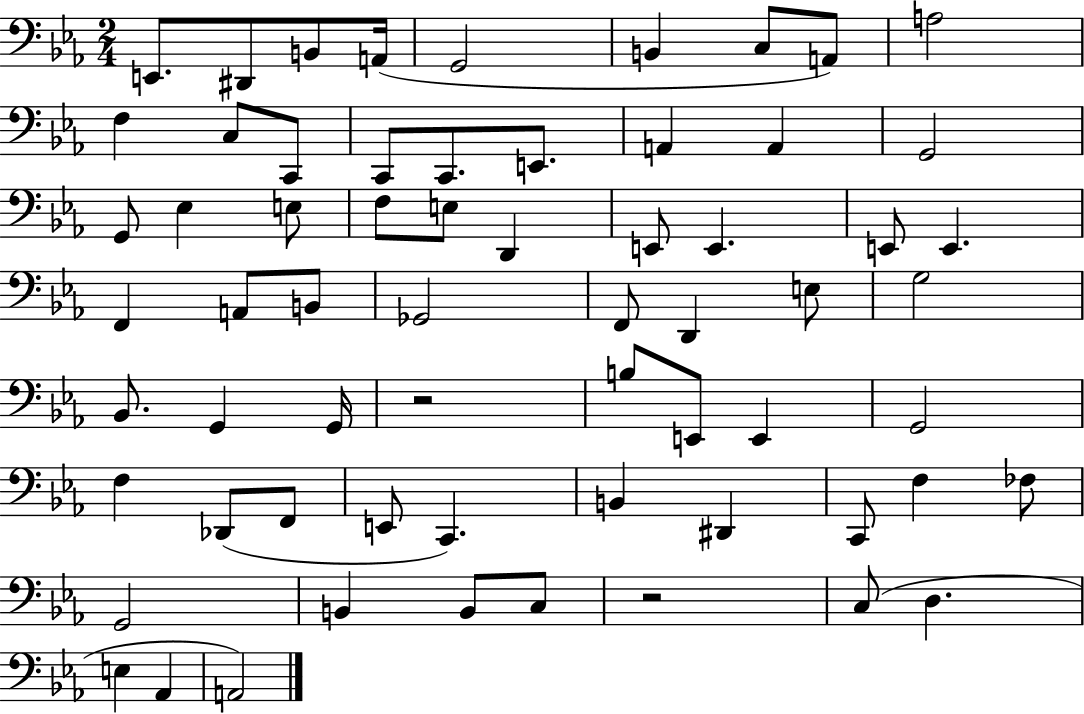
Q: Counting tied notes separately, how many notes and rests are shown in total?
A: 64